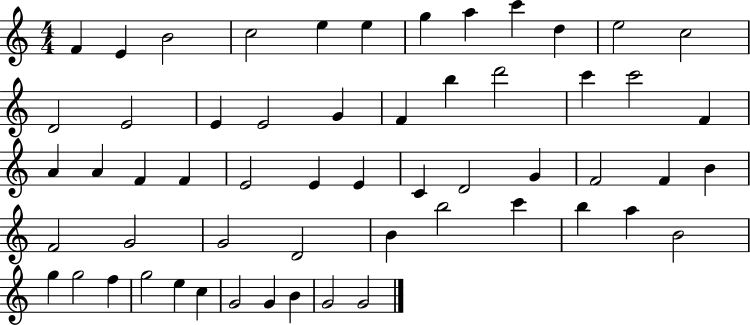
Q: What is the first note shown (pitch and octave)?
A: F4